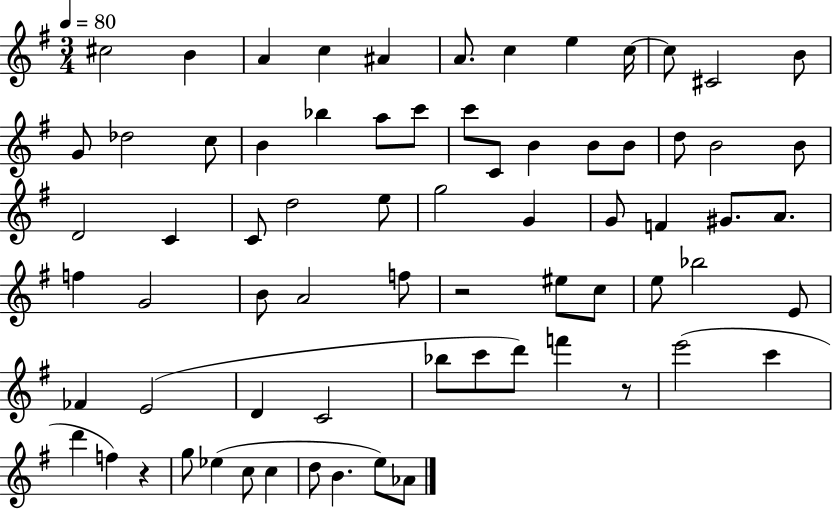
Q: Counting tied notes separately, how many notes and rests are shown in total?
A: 71